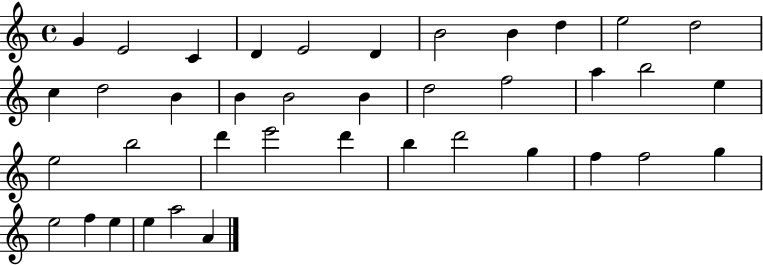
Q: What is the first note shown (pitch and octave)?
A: G4